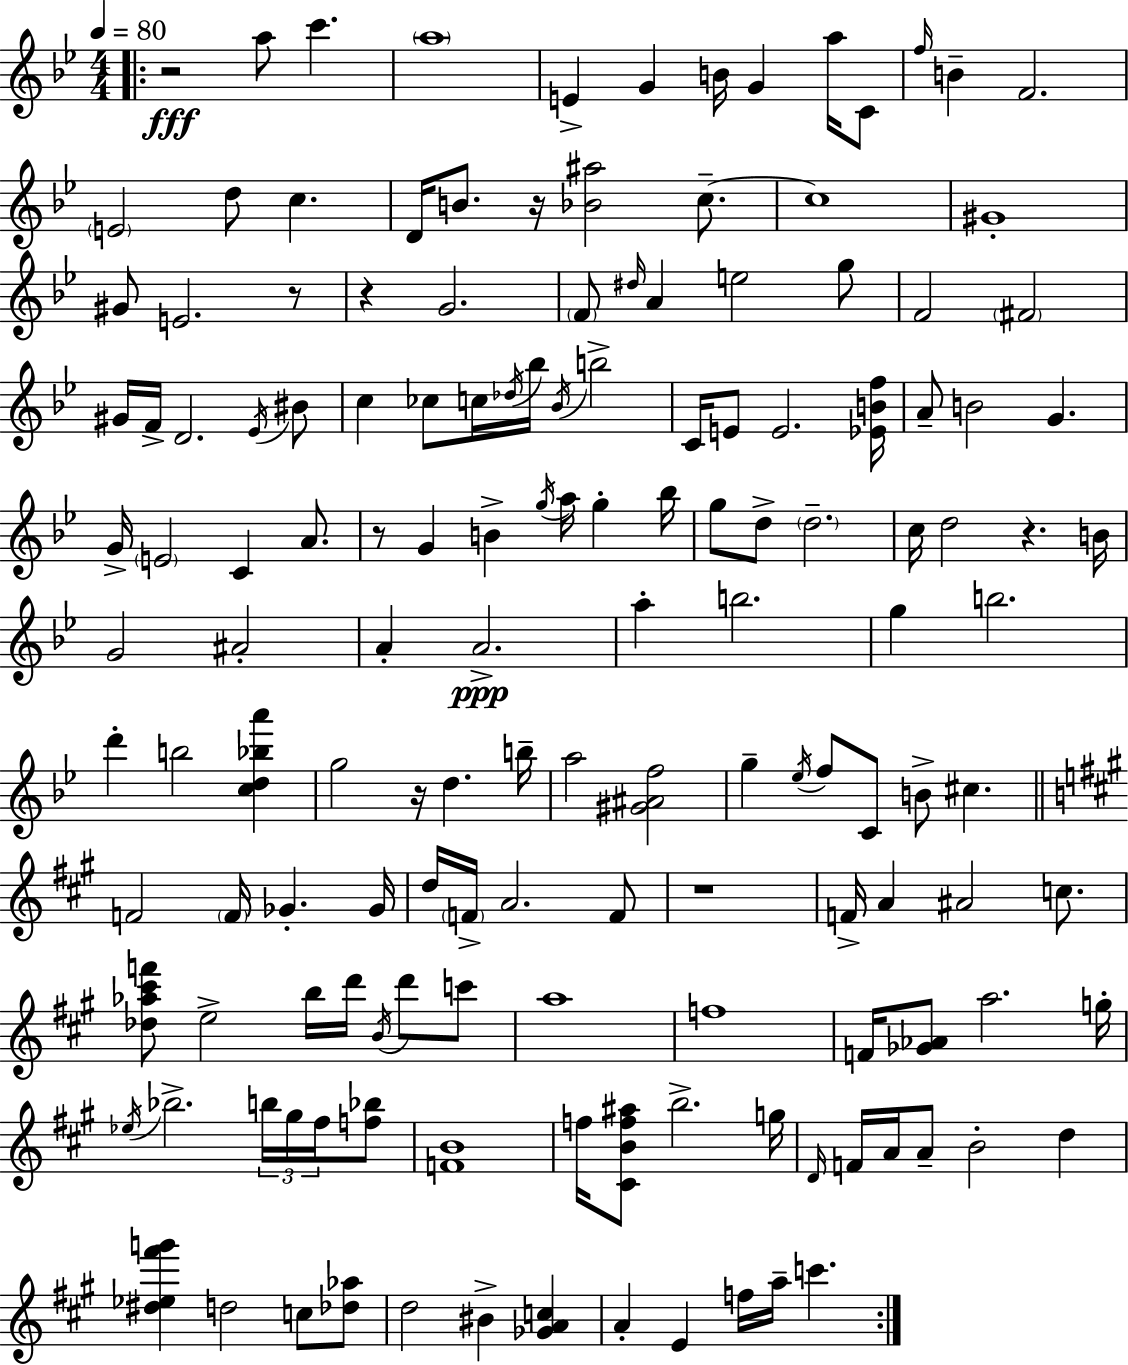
X:1
T:
M:4/4
L:1/8
Q:1/4=80
K:Gm
|: !fff!z4 a c'3 | a8 | !accent!=E2 G2 =B/2 G2 a/2 C | {f/2} !tenuto!=B2 F6 |
=E4 d c3 | D/2 =B3/2 z/2 [_B^a]4 !tenuto!c3/2- | c8 | .^G8 |
^G =E6 z | z2 G6 | F {^d/2} A2 =e4 g | F4 ^F4 |
^G/2 !accent!F/2 D6 {/E/2} ^B | c2 _c =c/2 {/_d/2} b/2 {/B/2} !accent!=b4 | C/2 =E =E6 [_E=Bf]/2 | !tenuto!A =B4 G3 |
!accent!G/2 =E4 C2 A3/2 | z G2 !accent!=B2 {/g/2} a/2 .g2 _b/2 | g !accent!d !tenuto!d6 | c/2 d4 z3 =B/2 |
G4 .^A4 | .A2 !ppp!!accent!A6 | .a2 =b6 | g2 =b6 |
.d'2 =b4 [cd_ba']2 | g4 z/2 d3 !tenuto!=b/2 | a4 [^G^Af]4 | !tenuto!g2 {/e/2} f C !accent!=B ^c3 ||
K:A
=F4 =F/2 ._G3 _G/2 | d/2 !accent!=F/2 A6 =F | z8 | !accent!=F/2 A2 ^A4 =c3/2 |
[_d_ac'=f'] !accent!e4 b/2 =d'/2 {/B/2} =d' =c' | a8 | =f8 | =F/2 [_G_A] =a6 .=g/2 |
{/_e/2} !accent!_b6 (3=b/2 g/2 f/2 [=f_b] | [=FB]8 | =f/2 [CB=f^a] !accent!b6 =g/2 | {D/2} =F/2 A/2 !tenuto!A .B4 d2 |
[^d_ef'=g']2 =d4 =c [_d_a] | d4 !accent!^B2 [_GA=c]2 | .A2 E2 =f/2 !tenuto!a/2 =c'3 :|